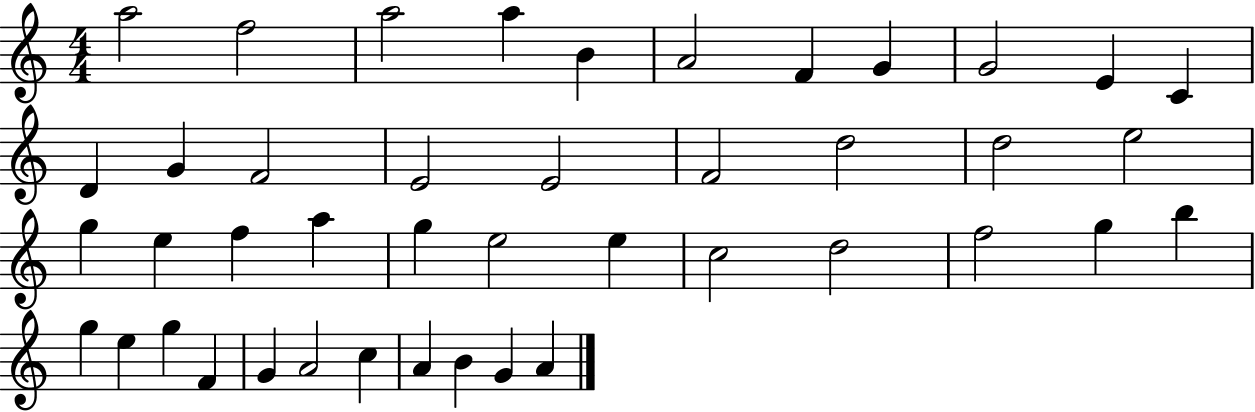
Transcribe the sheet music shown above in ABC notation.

X:1
T:
M:4/4
L:1/8
K:C
a4 f4 | a4 a2 B2 | A4 F2 G2 | G4 E2 C2 |
D2 G2 F4 | E4 E4 | F4 d4 | d4 e4 |
g2 e2 f2 a2 | g2 e4 e2 | c4 d4 | f4 g2 b2 |
g2 e2 g2 F2 | G2 A4 c2 | A2 B2 G2 A2 |]